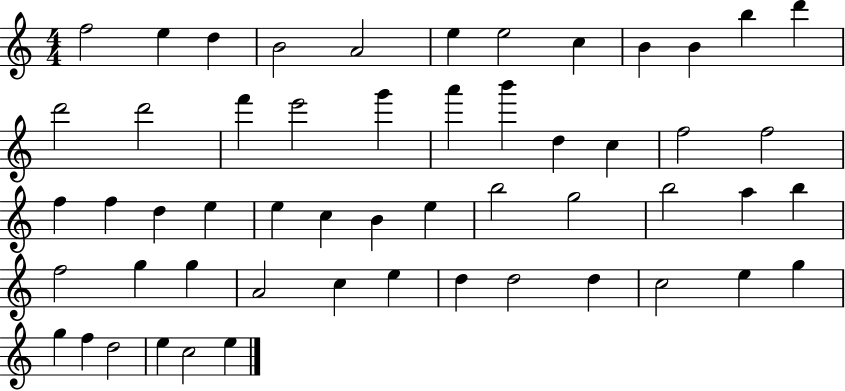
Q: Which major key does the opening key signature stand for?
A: C major